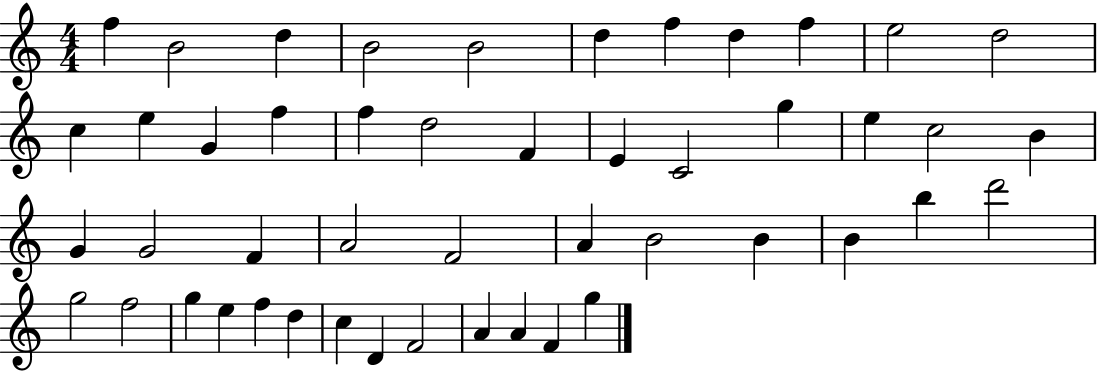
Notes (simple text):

F5/q B4/h D5/q B4/h B4/h D5/q F5/q D5/q F5/q E5/h D5/h C5/q E5/q G4/q F5/q F5/q D5/h F4/q E4/q C4/h G5/q E5/q C5/h B4/q G4/q G4/h F4/q A4/h F4/h A4/q B4/h B4/q B4/q B5/q D6/h G5/h F5/h G5/q E5/q F5/q D5/q C5/q D4/q F4/h A4/q A4/q F4/q G5/q